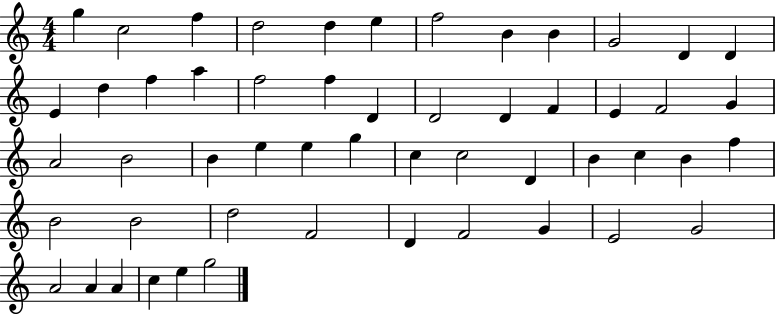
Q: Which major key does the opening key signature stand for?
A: C major